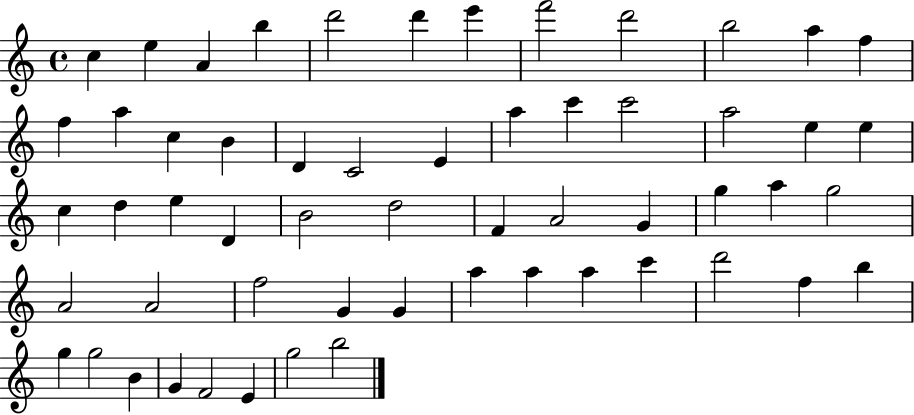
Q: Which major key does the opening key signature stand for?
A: C major